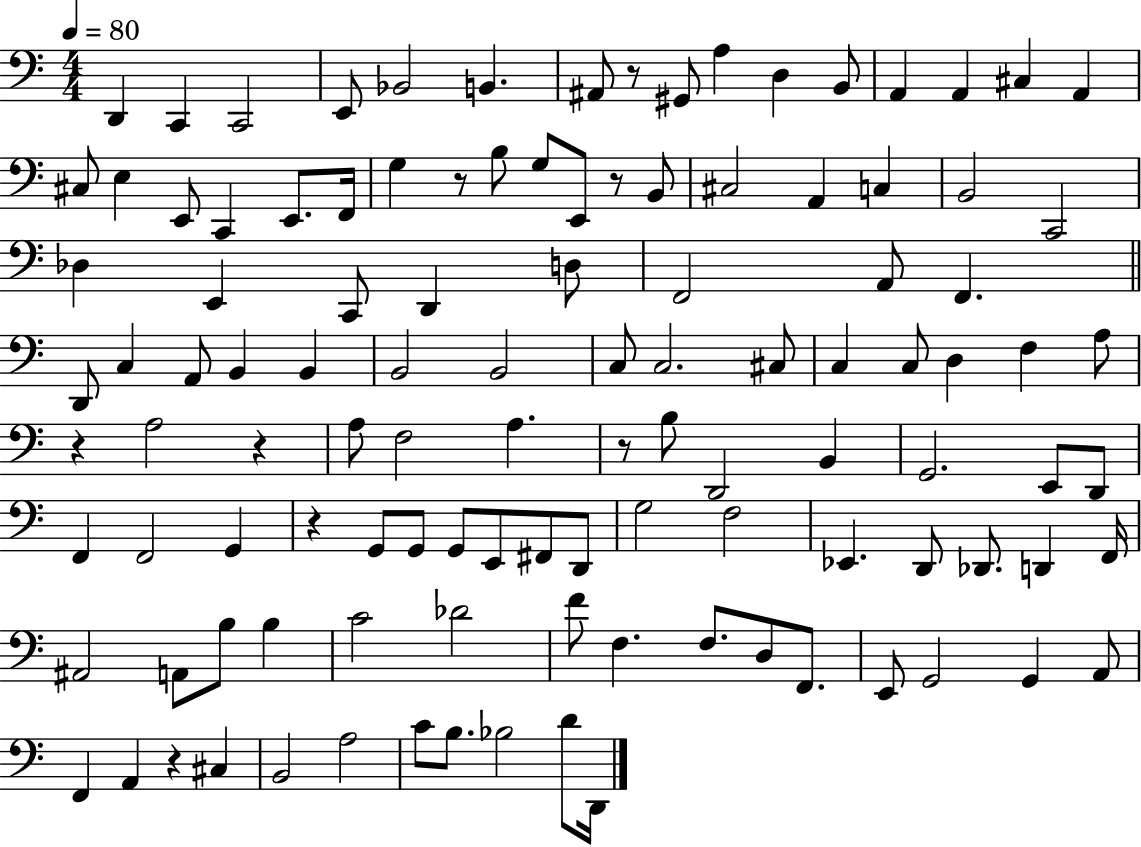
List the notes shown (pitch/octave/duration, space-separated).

D2/q C2/q C2/h E2/e Bb2/h B2/q. A#2/e R/e G#2/e A3/q D3/q B2/e A2/q A2/q C#3/q A2/q C#3/e E3/q E2/e C2/q E2/e. F2/s G3/q R/e B3/e G3/e E2/e R/e B2/e C#3/h A2/q C3/q B2/h C2/h Db3/q E2/q C2/e D2/q D3/e F2/h A2/e F2/q. D2/e C3/q A2/e B2/q B2/q B2/h B2/h C3/e C3/h. C#3/e C3/q C3/e D3/q F3/q A3/e R/q A3/h R/q A3/e F3/h A3/q. R/e B3/e D2/h B2/q G2/h. E2/e D2/e F2/q F2/h G2/q R/q G2/e G2/e G2/e E2/e F#2/e D2/e G3/h F3/h Eb2/q. D2/e Db2/e. D2/q F2/s A#2/h A2/e B3/e B3/q C4/h Db4/h F4/e F3/q. F3/e. D3/e F2/e. E2/e G2/h G2/q A2/e F2/q A2/q R/q C#3/q B2/h A3/h C4/e B3/e. Bb3/h D4/e D2/s